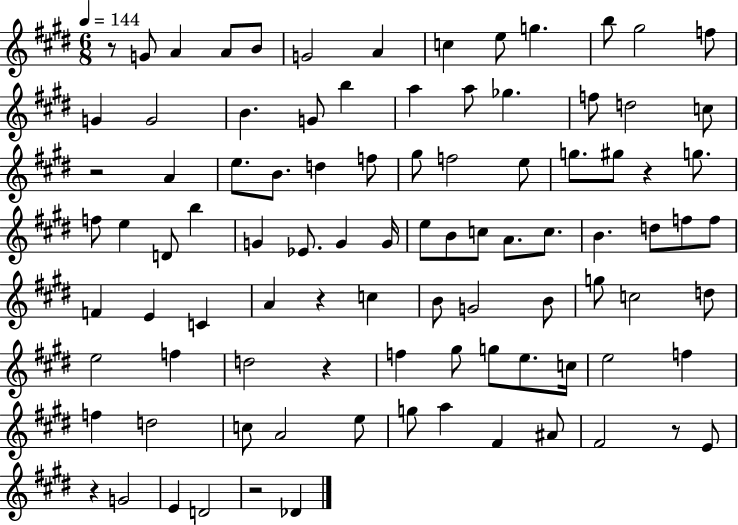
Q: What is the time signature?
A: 6/8